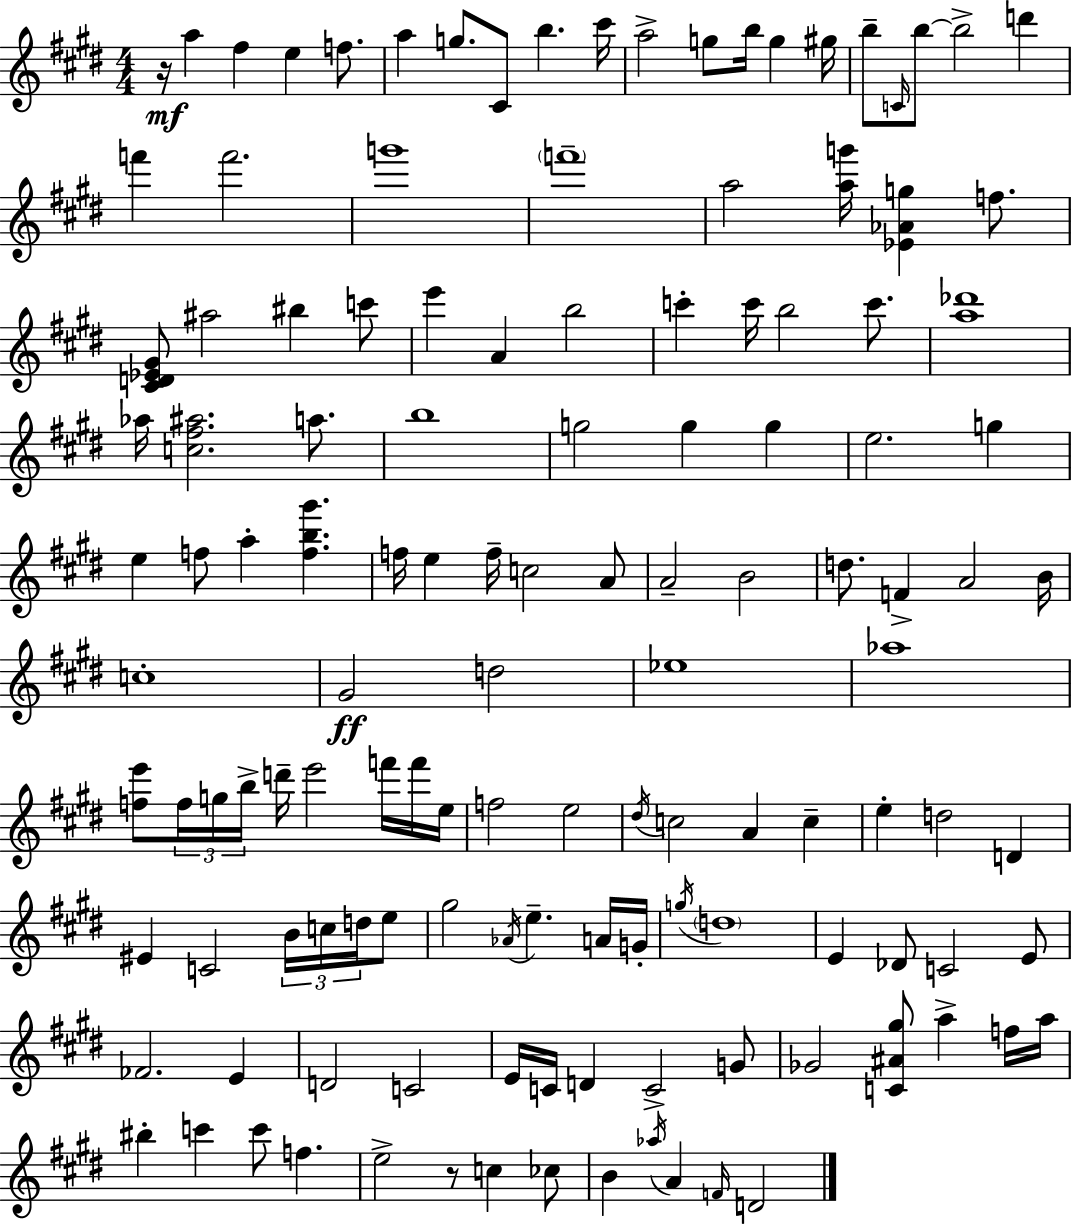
{
  \clef treble
  \numericTimeSignature
  \time 4/4
  \key e \major
  r16\mf a''4 fis''4 e''4 f''8. | a''4 g''8. cis'8 b''4. cis'''16 | a''2-> g''8 b''16 g''4 gis''16 | b''8-- \grace { c'16 } b''8~ b''2-> d'''4 | \break f'''4 f'''2. | g'''1 | \parenthesize f'''1-- | a''2 <a'' g'''>16 <ees' aes' g''>4 f''8. | \break <cis' d' ees' gis'>8 ais''2 bis''4 c'''8 | e'''4 a'4 b''2 | c'''4-. c'''16 b''2 c'''8. | <a'' des'''>1 | \break aes''16 <c'' fis'' ais''>2. a''8. | b''1 | g''2 g''4 g''4 | e''2. g''4 | \break e''4 f''8 a''4-. <f'' b'' gis'''>4. | f''16 e''4 f''16-- c''2 a'8 | a'2-- b'2 | d''8. f'4-> a'2 b'16 | \break c''1-. | gis'2\ff d''2 | ees''1 | aes''1 | \break <f'' e'''>8 \tuplet 3/2 { f''16 g''16 b''16-> } d'''16-- e'''2 f'''16 f'''16 e''16 | f''2 e''2 | \acciaccatura { dis''16 } c''2 a'4 c''4-- | e''4-. d''2 d'4 | \break eis'4 c'2 \tuplet 3/2 { b'16 c''16 d''16 } e''8 | gis''2 \acciaccatura { aes'16 } e''4.-- a'16 g'16-. | \acciaccatura { g''16 } \parenthesize d''1 | e'4 des'8 c'2 e'8 | \break fes'2. e'4 | d'2 c'2 | e'16 c'16 d'4 c'2-> g'8 | ges'2 <c' ais' gis''>8 a''4-> f''16 a''16 | \break bis''4-. c'''4 c'''8 f''4. | e''2-> r8 c''4 ces''8 | b'4 \acciaccatura { aes''16 } a'4 \grace { f'16 } d'2 | \bar "|."
}